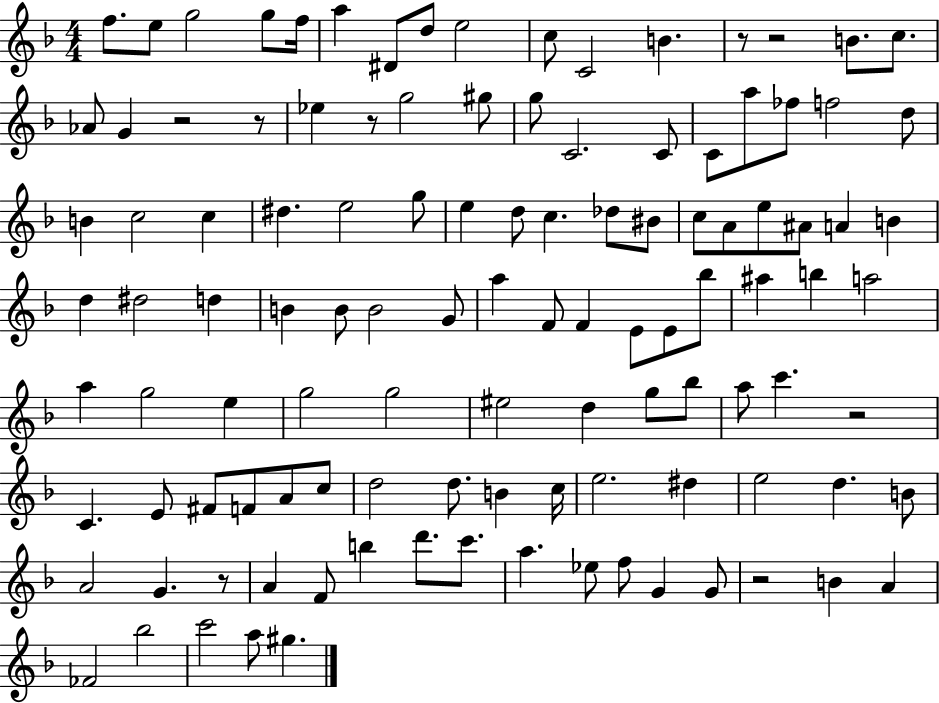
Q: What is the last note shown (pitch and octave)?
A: G#5